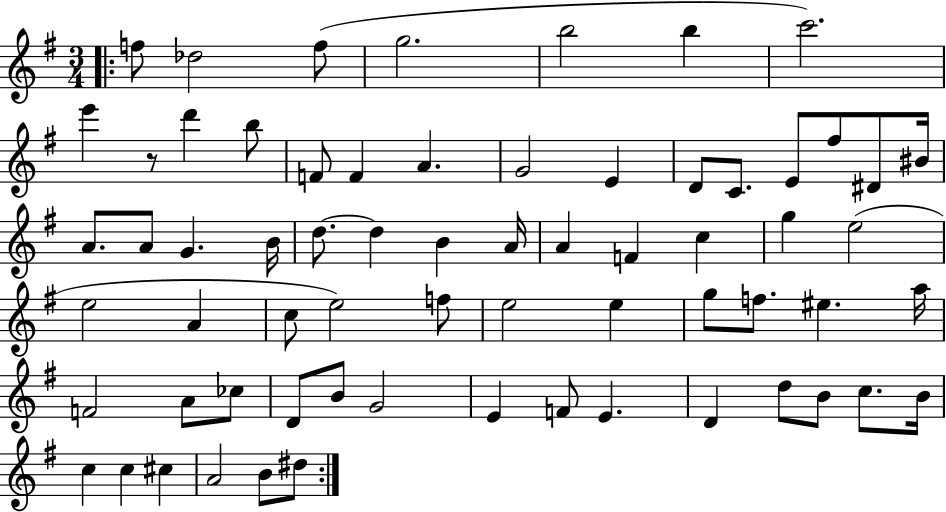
F5/e Db5/h F5/e G5/h. B5/h B5/q C6/h. E6/q R/e D6/q B5/e F4/e F4/q A4/q. G4/h E4/q D4/e C4/e. E4/e F#5/e D#4/e B#4/s A4/e. A4/e G4/q. B4/s D5/e. D5/q B4/q A4/s A4/q F4/q C5/q G5/q E5/h E5/h A4/q C5/e E5/h F5/e E5/h E5/q G5/e F5/e. E#5/q. A5/s F4/h A4/e Cb5/e D4/e B4/e G4/h E4/q F4/e E4/q. D4/q D5/e B4/e C5/e. B4/s C5/q C5/q C#5/q A4/h B4/e D#5/e